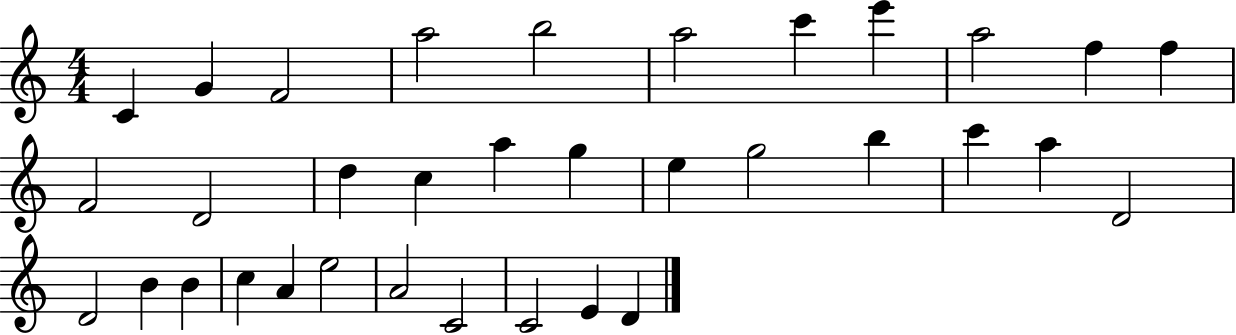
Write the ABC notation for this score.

X:1
T:
M:4/4
L:1/8
K:C
C2 G2 F4 | a4 b4 | a4 c'2 e'2 | a4 f2 f2 |
F4 D4 | d2 c2 a2 g2 | e2 g4 b2 | c'2 a2 D4 |
D4 B2 B2 | c2 A2 e4 | A4 C4 | C4 E2 D2 |]